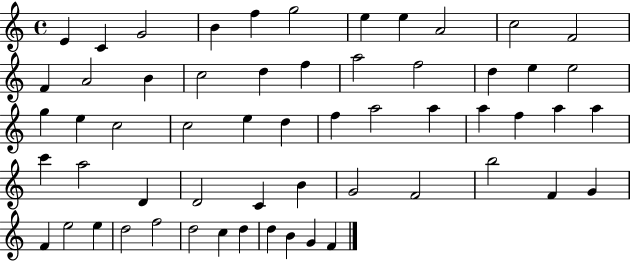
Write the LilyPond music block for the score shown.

{
  \clef treble
  \time 4/4
  \defaultTimeSignature
  \key c \major
  e'4 c'4 g'2 | b'4 f''4 g''2 | e''4 e''4 a'2 | c''2 f'2 | \break f'4 a'2 b'4 | c''2 d''4 f''4 | a''2 f''2 | d''4 e''4 e''2 | \break g''4 e''4 c''2 | c''2 e''4 d''4 | f''4 a''2 a''4 | a''4 f''4 a''4 a''4 | \break c'''4 a''2 d'4 | d'2 c'4 b'4 | g'2 f'2 | b''2 f'4 g'4 | \break f'4 e''2 e''4 | d''2 f''2 | d''2 c''4 d''4 | d''4 b'4 g'4 f'4 | \break \bar "|."
}